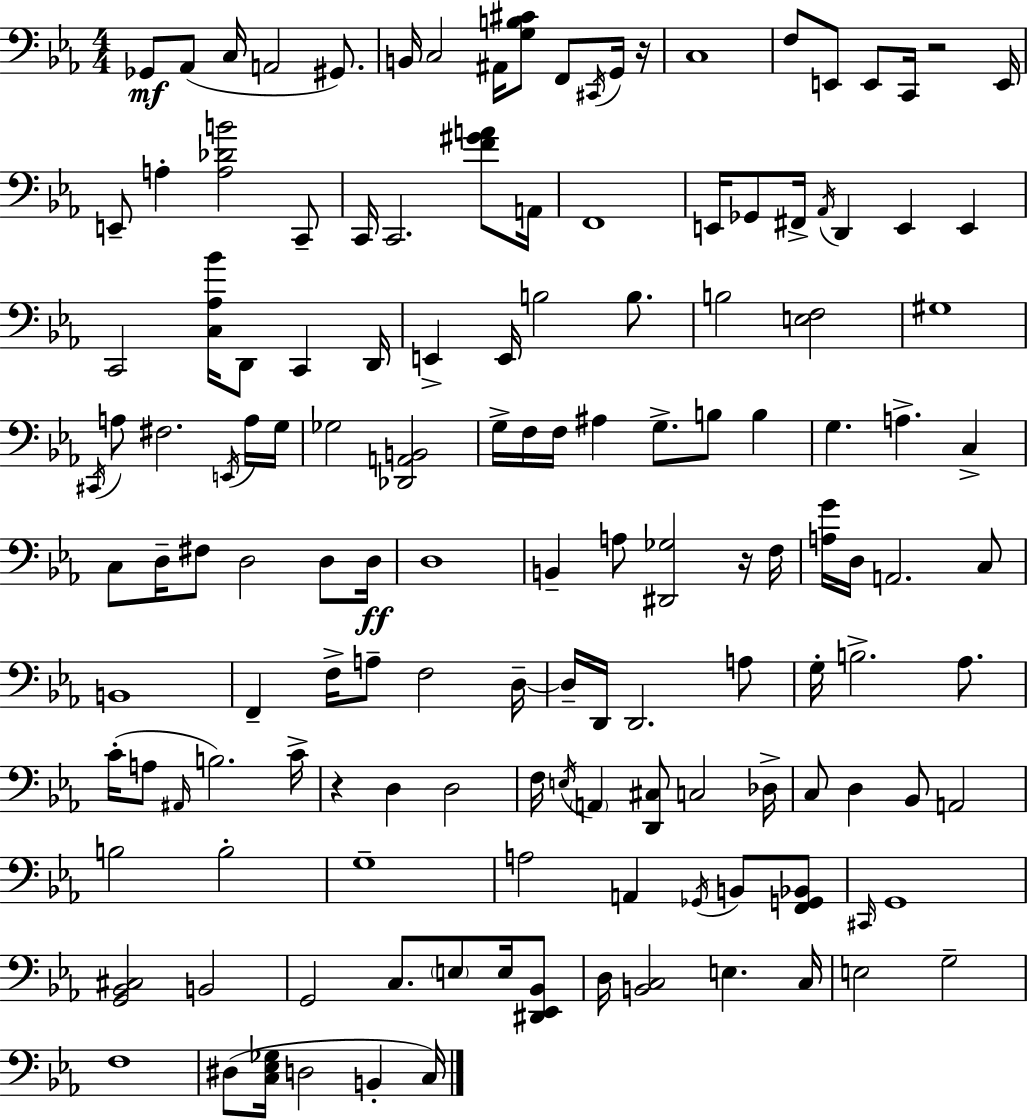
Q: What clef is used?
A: bass